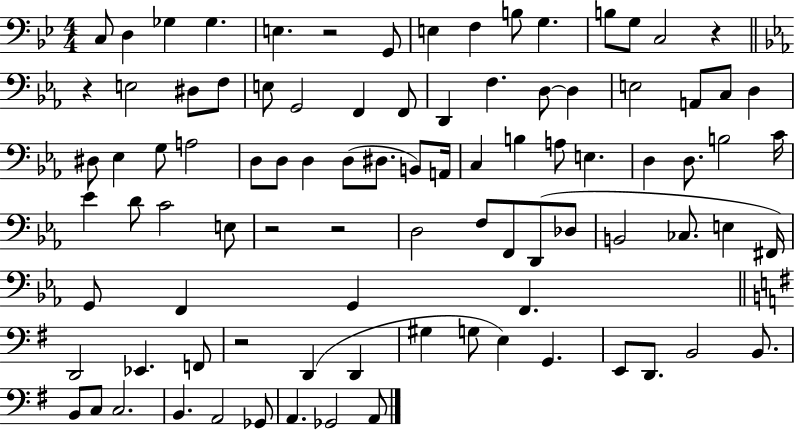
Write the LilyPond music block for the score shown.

{
  \clef bass
  \numericTimeSignature
  \time 4/4
  \key bes \major
  c8 d4 ges4 ges4. | e4. r2 g,8 | e4 f4 b8 g4. | b8 g8 c2 r4 | \break \bar "||" \break \key ees \major r4 e2 dis8 f8 | e8 g,2 f,4 f,8 | d,4 f4. d8~ d4 | e2 a,8 c8 d4 | \break dis8 ees4 g8 a2 | d8 d8 d4 d8( dis8. b,8) a,16 | c4 b4 a8 e4. | d4 d8. b2 c'16 | \break ees'4 d'8 c'2 e8 | r2 r2 | d2 f8 f,8 d,8( des8 | b,2 ces8. e4 fis,16) | \break g,8 f,4 g,4 f,4. | \bar "||" \break \key g \major d,2 ees,4. f,8 | r2 d,4( d,4 | gis4 g8 e4) g,4. | e,8 d,8. b,2 b,8. | \break b,8 c8 c2. | b,4. a,2 ges,8 | a,4. ges,2 a,8 | \bar "|."
}